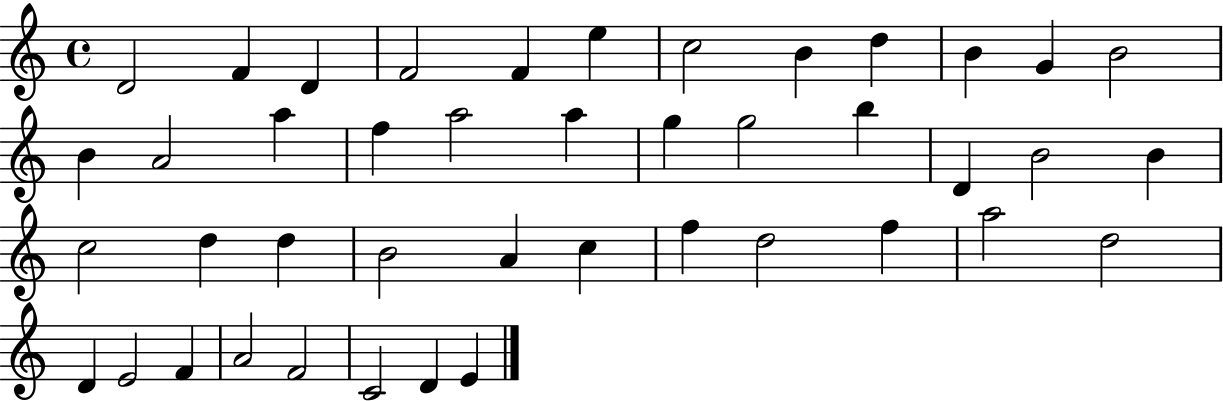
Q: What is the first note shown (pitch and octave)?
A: D4